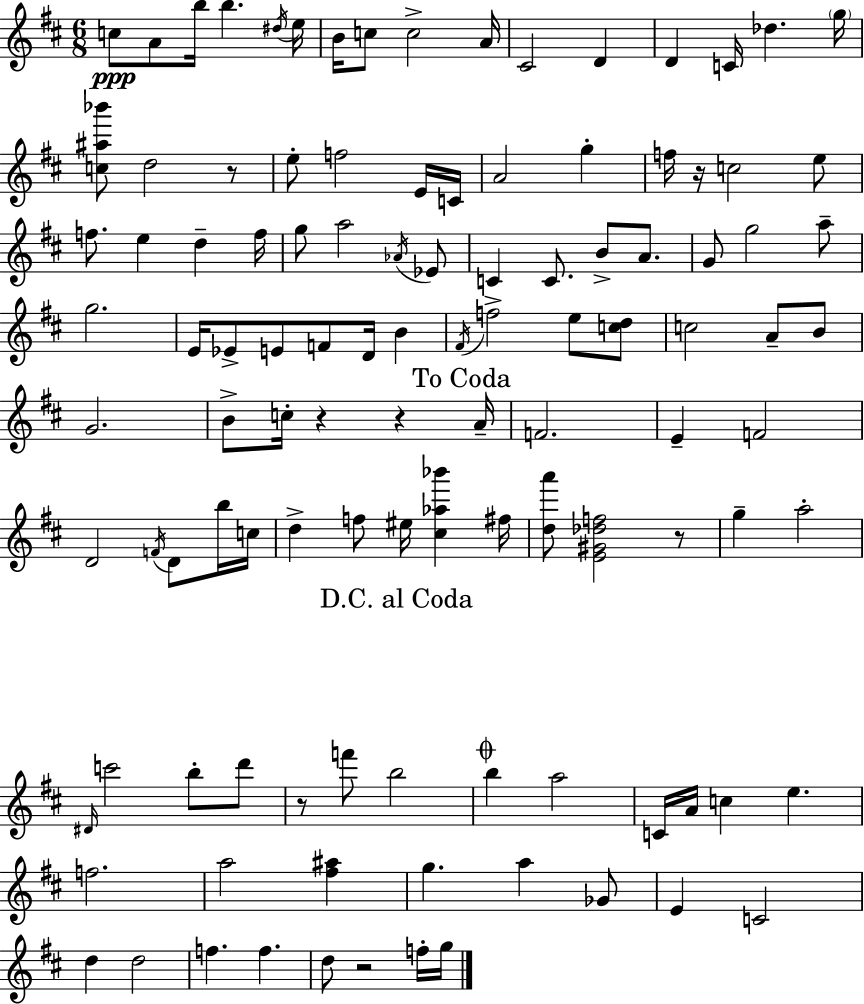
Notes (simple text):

C5/e A4/e B5/s B5/q. {D#5/s} E5/s B4/s C5/e C5/h A4/s C#4/h D4/q D4/q C4/s Db5/q. G5/s [C5,A#5,Bb6]/e D5/h R/e E5/e F5/h E4/s C4/s A4/h G5/q F5/s R/s C5/h E5/e F5/e. E5/q D5/q F5/s G5/e A5/h {Ab4/s} Eb4/e C4/q C4/e. B4/e A4/e. G4/e G5/h A5/e G5/h. E4/s Eb4/e E4/e F4/e D4/s B4/q {F#4/s} F5/h E5/e [C5,D5]/e C5/h A4/e B4/e G4/h. B4/e C5/s R/q R/q A4/s F4/h. E4/q F4/h D4/h {F4/s} D4/e B5/s C5/s D5/q F5/e E#5/s [C#5,Ab5,Bb6]/q F#5/s [D5,A6]/e [E4,G#4,Db5,F5]/h R/e G5/q A5/h {D#4/s} C6/h B5/e D6/e R/e F6/e B5/h B5/q A5/h C4/s A4/s C5/q E5/q. F5/h. A5/h [F#5,A#5]/q G5/q. A5/q Gb4/e E4/q C4/h D5/q D5/h F5/q. F5/q. D5/e R/h F5/s G5/s